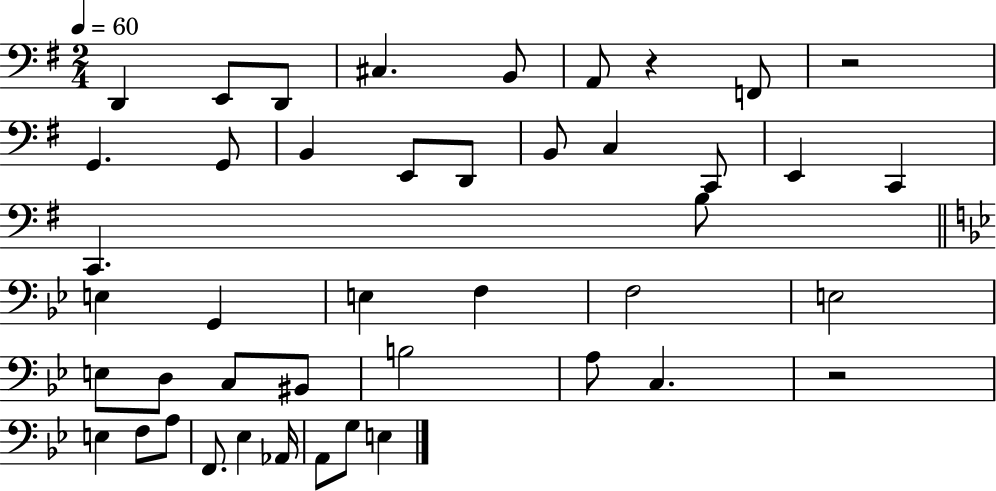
D2/q E2/e D2/e C#3/q. B2/e A2/e R/q F2/e R/h G2/q. G2/e B2/q E2/e D2/e B2/e C3/q C2/e E2/q C2/q C2/q. B3/e E3/q G2/q E3/q F3/q F3/h E3/h E3/e D3/e C3/e B#2/e B3/h A3/e C3/q. R/h E3/q F3/e A3/e F2/e. Eb3/q Ab2/s A2/e G3/e E3/q